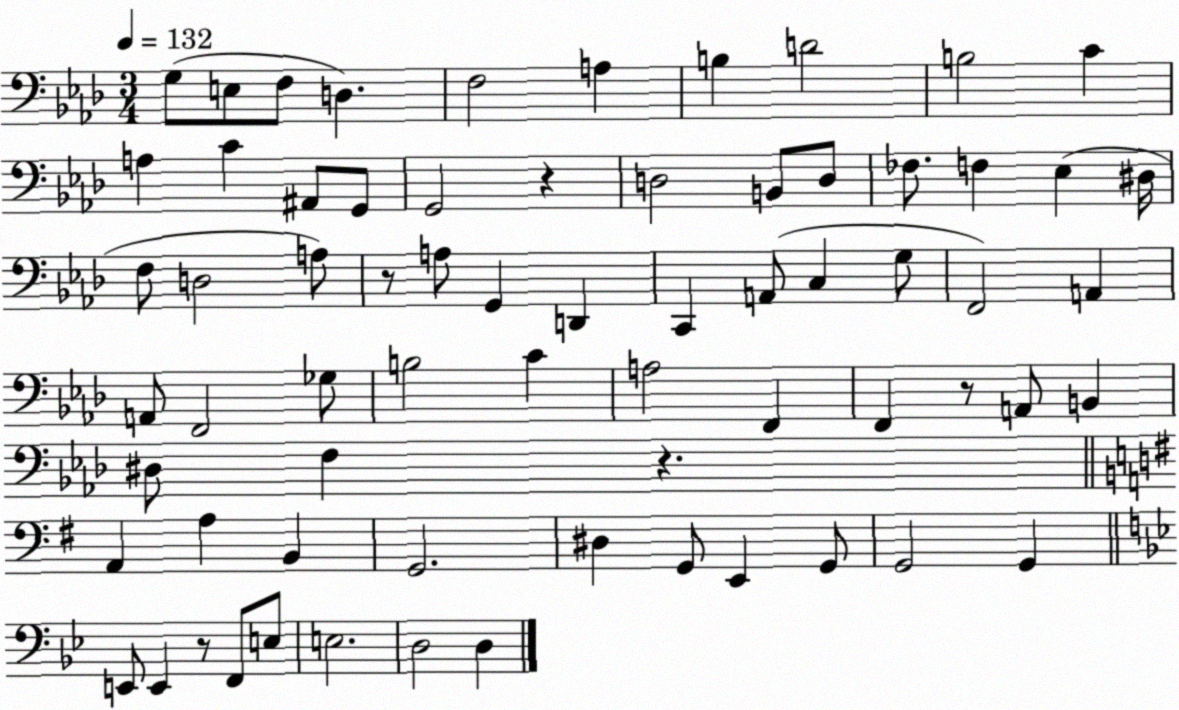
X:1
T:
M:3/4
L:1/8
Q:1/4=132
K:Ab clef=bass
(G, =E, F, =D,3) | F,4 =A,2 | =B,2 =D4 | =B,4 C2 |
=A,2 C2 ^A,, G,, | G,,4 z2 | =D,4 =B,, =D, | _F,3/2 =F,2 (E,2 ^D,/2 |
F, =D,4 =A,) | z =A, G,,2 =D,,2 | C,,2 (=A,, C,2 G, | F,,4) =A,,2 |
=A,, F,,4 _G, | =B,4 C2 | =A,4 F,,2 | F,,2 z =A,, =B,,2 |
^D, F,2 z3 ||
K:G clef=bass
A,,2 A,2 B,,2 | G,,6 | ^D,2 G,, E,,2 G,, | G,,4 G,,2 ||
K:Gm clef=bass
=E,, =E,,2 z F,, =E, | =E,6 | D,4 D,2 |]